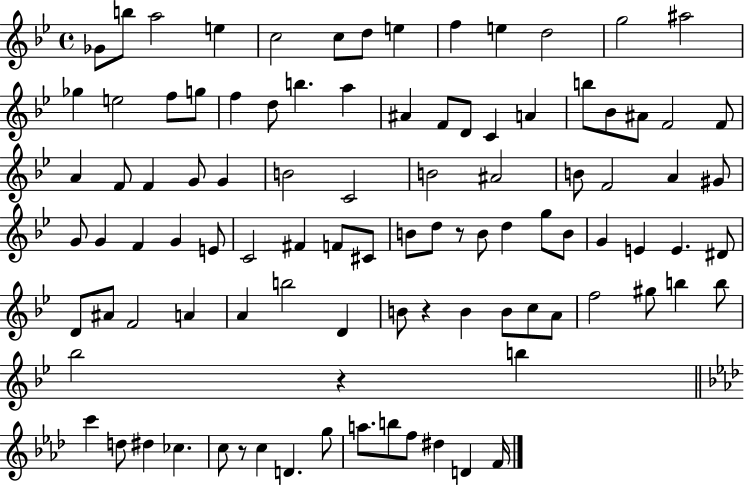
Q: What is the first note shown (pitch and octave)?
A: Gb4